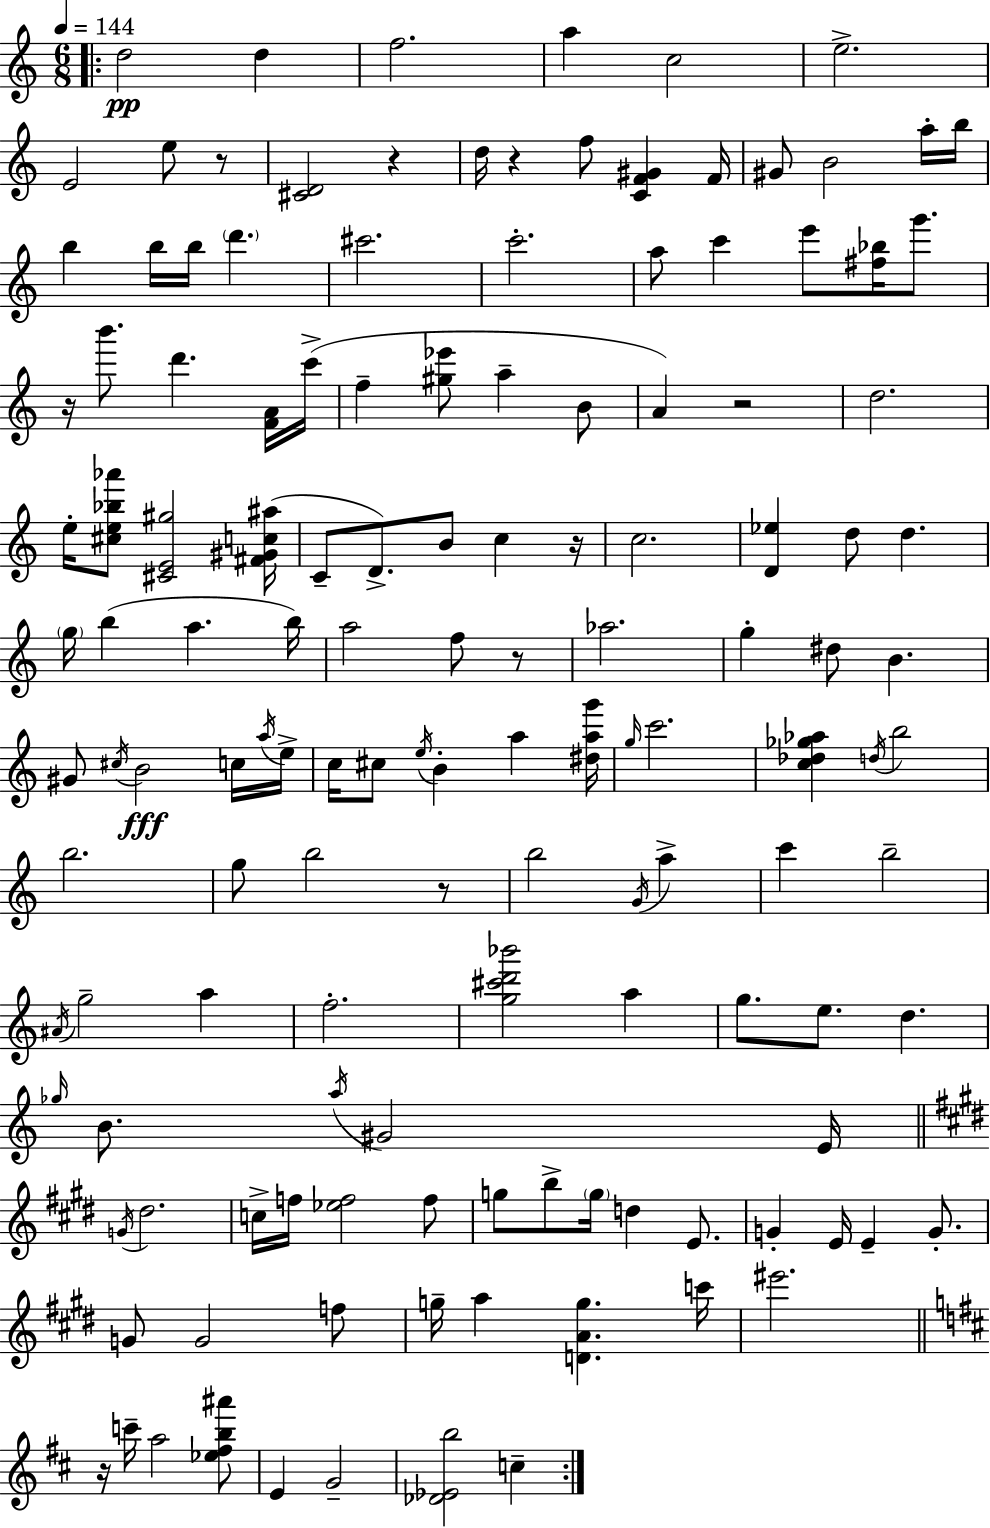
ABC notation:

X:1
T:
M:6/8
L:1/8
Q:1/4=144
K:Am
|: !pp!d4 d2 | f6 | a2 c4 | !accent!e6 |
E4 e z | [^CD]4 z2 | d/2 z2 f [CF^G]2 F/2 | ^G B4 .a/2 b/2 |
b2 b/2 b/2 d'3 | ^c'6 | .c'6 | a c'2 e' [^f_b]/2 g'3/2 |
z/2 b'3/2 d'3 [FA]/2 (!accent!c'/2 | !tenuto!f2 [^g_e'] !tenuto!a2 B | A2) z4 | d6 |
.e/2 [^ce_b_a'] [^CE^g]4 ([^F^G=c^a]/2 | !tenuto!C !accent!D3/2) B c2 z/2 | c6 | [D_e]2 d d3 |
g/2 (b2 a3 b/2) | a4 f z | _a6 | .g2 ^d B3 |
^G {/^c/2} !fff!B4 =c/2 {/a/2} !accent!e/2 | c/2 ^c {/e/2} .B2 a2 [^dag']/2 | {g/2} c'6 | [c_d_g_a]2 {/=d/2} b4 |
b6 | g b4 z | b4 {/G/2} !accent!a2 | c'2 !tenuto!b4 |
{/^A/2} !tenuto!g4 =a2 | .f6 | [g^c'd'_b']4 a2 | g3/2 e3/2 d3 |
{_g/2} B3/2 {/a/2} ^G4 E/2 ||
K:E
{/=G/2} d6 | !accent!=c/2 =f/2 [_e=f]4 =f | =g !accent!b =g/2 =d2 E3/2 | .=G2 E/2 !tenuto!E2 .=G3/2 |
=G =G4 =f | !tenuto!=g/2 a2 [=DA=g]3 =c'/2 | ^e'6 ||
K:D
z/2 !tenuto!=c'/2 a4 [_efb^a'] | E2 !tenuto!G4 | [_D_Eb]4 !tenuto!=c2 :|